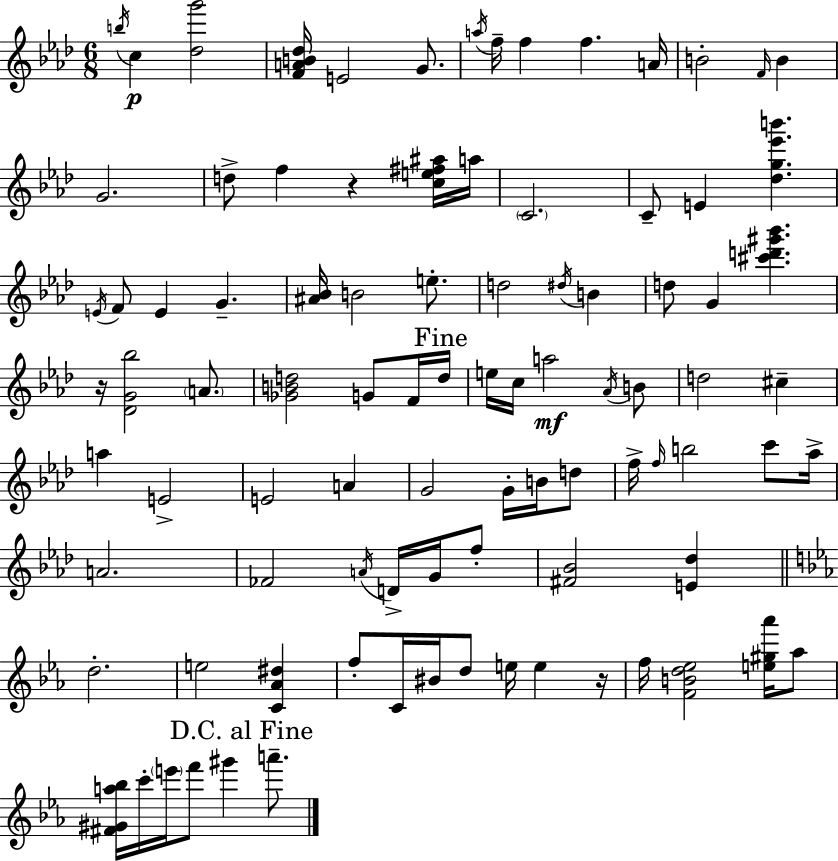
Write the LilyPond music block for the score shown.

{
  \clef treble
  \numericTimeSignature
  \time 6/8
  \key aes \major
  \acciaccatura { b''16 }\p c''4 <des'' g'''>2 | <f' a' b' des''>16 e'2 g'8. | \acciaccatura { a''16 } f''16-- f''4 f''4. a'16 | b'2-. \grace { f'16 } b'4 | \break g'2. | d''8-> f''4 r4 <c'' e'' fis'' ais''>16 a''16 | \parenthesize c'2. | c'8-- e'4 <des'' g'' ees''' b'''>4. | \break \acciaccatura { e'16 } f'8 e'4 g'4.-- | <ais' bes'>16 b'2 e''8.-. | d''2 \acciaccatura { dis''16 } b'4 | d''8 g'4 <cis''' d''' gis''' bes'''>4. | \break r16 <des' g' bes''>2 \parenthesize a'8. | <ges' b' d''>2 g'8 f'16 d''16 | \once \override Score.RehearsalMark.break-visibility = #begin-of-line-invisible \once \override Score.RehearsalMark.self-alignment-X = #RIGHT \mark "Fine" e''16 c''16 a''2\mf \acciaccatura { aes'16 } b'8 | d''2 cis''4-- | \break a''4 e'2-> | e'2 a'4 | g'2 g'16-. b'16 d''8 | f''16-> \grace { f''16 } b''2 c'''8 aes''16-> | \break a'2. | fes'2 \acciaccatura { a'16 } d'16-> g'16 f''8-. | <fis' bes'>2 <e' des''>4 | \bar "||" \break \key ees \major d''2.-. | e''2 <c' aes' dis''>4 | f''8-. c'16 bis'16 d''8 e''16 e''4 r16 | f''16 <f' b' d'' ees''>2 <e'' gis'' aes'''>16 aes''8 | \break <fis' gis' a'' bes''>16 c'''16-. \parenthesize e'''16 f'''8 gis'''4 a'''8.-- | \once \override Score.RehearsalMark.break-visibility = #begin-of-line-invisible \once \override Score.RehearsalMark.self-alignment-X = #RIGHT \mark "D.C. al Fine" \bar "|."
}